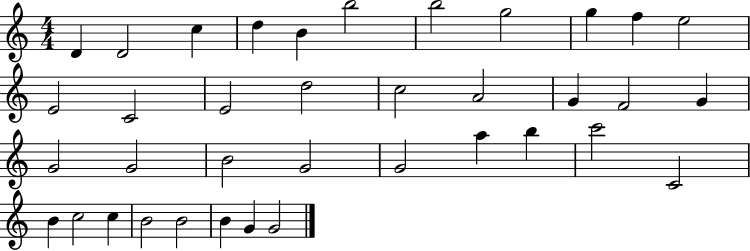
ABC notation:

X:1
T:
M:4/4
L:1/8
K:C
D2 D4 c2 | d2 B2 b4 | b4 g4 | g2 f2 e4 |
E4 C4 | E4 d4 | c4 A4 | G2 F4 G2 |
G4 G4 | B4 G4 | G4 a2 b2 | c'4 C4 |
B2 c4 c2 | B4 B4 | B2 G2 G4 |]